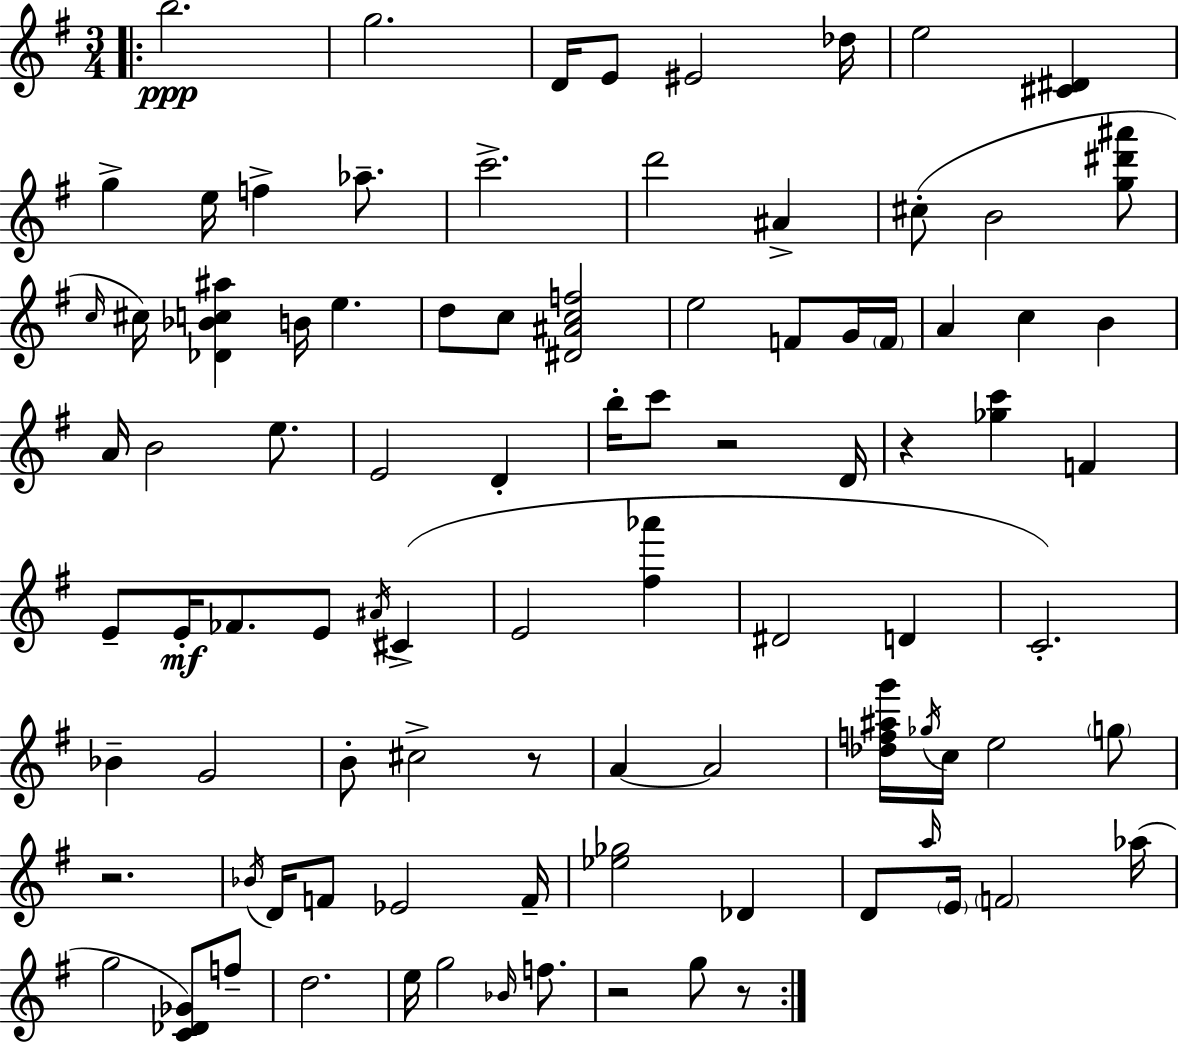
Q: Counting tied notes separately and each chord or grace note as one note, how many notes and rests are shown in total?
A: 92